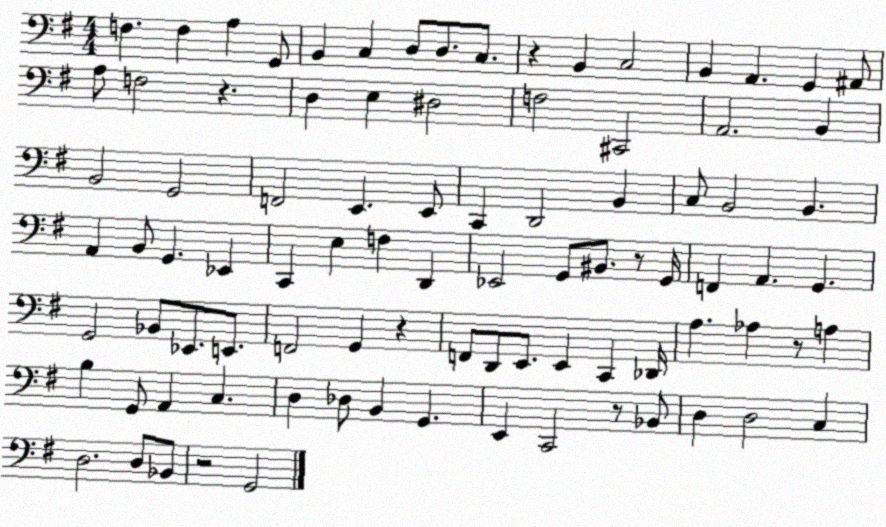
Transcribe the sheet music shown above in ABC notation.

X:1
T:
M:4/4
L:1/8
K:G clef=bass
=F,3 =F,2 A,2 G,, | B,,2 C,2 D, D,3/2 C,3/2 | z2 B,,2 C,4 | B,,2 A,,3 G,,2 ^A,, |
A, =F,4 z3 | D,2 E,2 ^D,4 | =F,4 ^C,,4 | A,,6 B,,2 |
B,,4 G,,4 | =F,,4 E,,3 E,, | C,,2 D,,4 B,,2 | C, B,,4 B,,3 |
A,,2 B,, G,,3 _E,,2 | C,,2 E,2 =F,2 D,,2 | _E,,4 G,, ^B,,3/2 z G,,/2 | =F,,2 A,,3 G,,3 |
G,,4 _B,, _E,,3/2 =E,,3/2 | =F,,4 G,,2 z2 | =F,, D,, E,,3/2 E,,2 C,,2 _D,,/2 | A,3 _A,2 z =A,2 |
B,2 G,, A,,2 C,3 | D,2 _D, B,,2 G,,3 | E,,2 C,,4 z _B,, | D,2 D,4 C,2 |
D,6 D, _B,, | z4 G,,4 |]